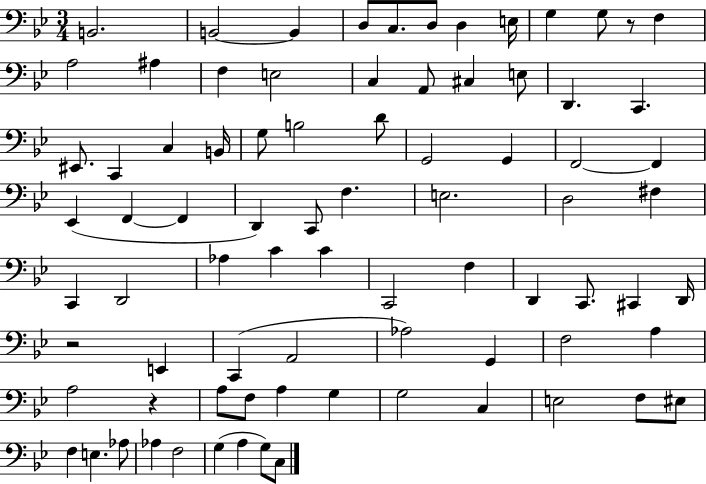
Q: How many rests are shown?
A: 3